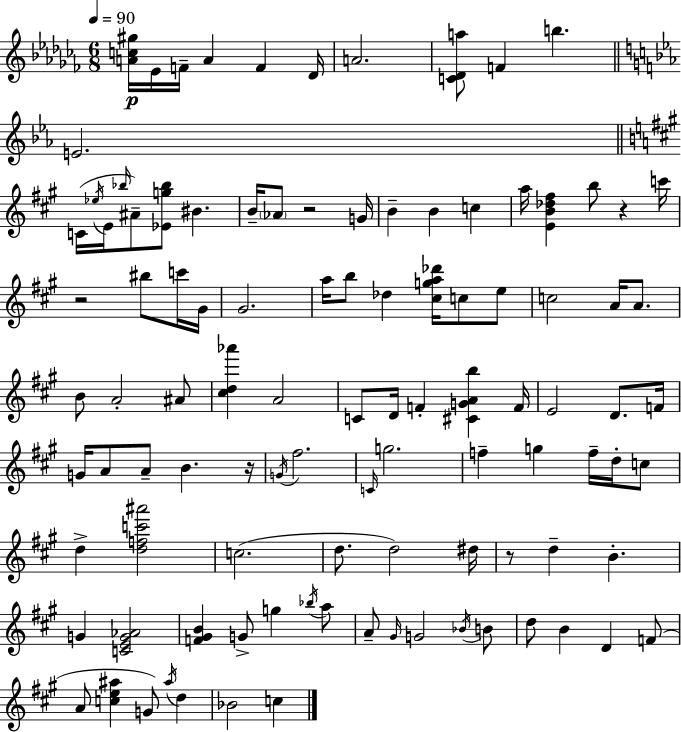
X:1
T:
M:6/8
L:1/8
Q:1/4=90
K:Abm
!p![=A=c^g]/2 E/2 !tenuto!=F/2 =A2 =F2 D/2 | =A6 | [=CD=a] =F2 =b3 ||
K:Eb
=E6 ||
K:A
(=C/2 {/_e/2} =E/2 {_b/2} !tenuto!^A) [_E=g_b] ^B3 | !tenuto!B/2 _A z4 =G/2 | !tenuto!B2 B2 =c2 | a/2 [EB_df]2 b z2 =c'/2 |
z4 ^b =c'/2 G/2 | G6 | a/2 b _d2 [c=ga_d']/2 =c e | =c4 A/2 A3/2 |
B .A4 ^A | [cd_a']2 =A4 | =C D/2 .=F2 [^C=GAb]2 =F/2 | E4 D3/2 =F/2 |
=G/2 A !tenuto!A B3 z/2 | {/=G/2} f6 | {=C/2} =g6 | !tenuto!=f2 =g2 !tenuto!=f/2 .d/2 =c |
!accent!d2 [d=f=c'^a']4 | (=c6 | d3/2 d4) ^d/2 | z !tenuto!d2 .B3 |
=G2 [=CE=G_A]4 | [=FGB]2 !accent!=G =g2 {/_b/2} a | !tenuto!A {G/2} =G4 {/_B/2} =B | d B2 D2 (=F |
A [=ce^a]2 =G) {/^a/2} d2 | _B4 =c2 |]